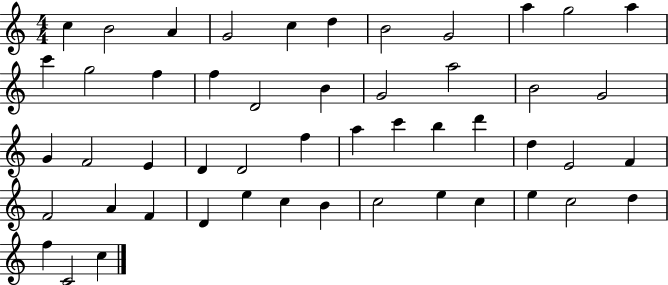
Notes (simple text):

C5/q B4/h A4/q G4/h C5/q D5/q B4/h G4/h A5/q G5/h A5/q C6/q G5/h F5/q F5/q D4/h B4/q G4/h A5/h B4/h G4/h G4/q F4/h E4/q D4/q D4/h F5/q A5/q C6/q B5/q D6/q D5/q E4/h F4/q F4/h A4/q F4/q D4/q E5/q C5/q B4/q C5/h E5/q C5/q E5/q C5/h D5/q F5/q C4/h C5/q